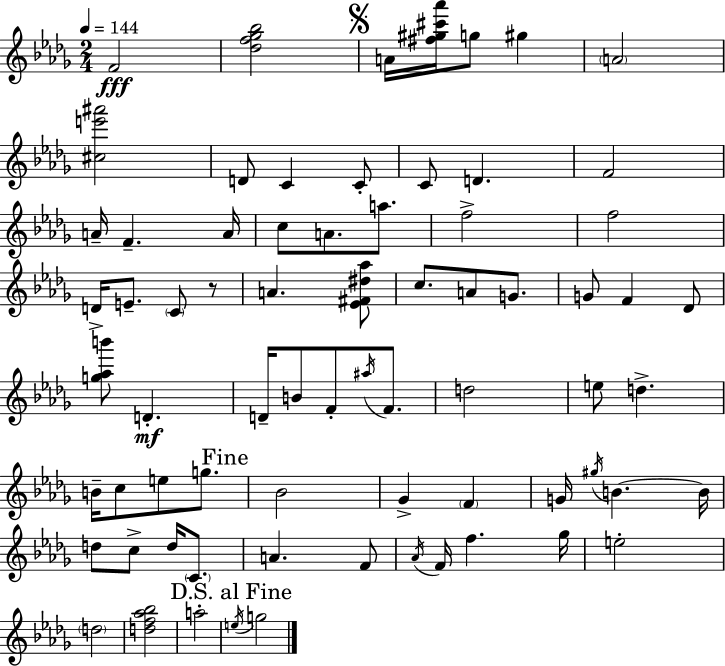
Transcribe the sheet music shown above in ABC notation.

X:1
T:
M:2/4
L:1/8
Q:1/4=144
K:Bbm
!fff!F4 | [dfgb]4 !segno!| =A/2 [^f^g^c'_a']/2 =g ^g2 | =A4 |
[^c=e'^a']4 | =D C2 .C | C =D3 | F4 |
!tenuto!=A/2 !tenuto!F3 =A/2 | c =A3/2 =a3/2 | !accent!f4 | f4 |
!accent!=D/2 !tenuto!=E3/2 C z | =A3 [E^F^d_a] | c3/2 =A =G3/2 | =G F2 D |
[=ga=b'] !mf!.=D3 | !tenuto!=D/2 =B .F {/^a/2} F3/2 | =d4 | =e !accent!=d3 |
!tenuto!=B/2 c =e =g3/2 "^Fine"| B4 | !accent!G2 F2 | =G/2 {/^g/2} =B3- =B/2 |
=d !accent!c =d/2 C3/2 | =A3 F | {/A/2} F/2 f3 g/2 | .=e4 |
=d4 | [=dfab]4 | .=a4 | {/=e/2} =g4 "^D.S. al Fine"|]